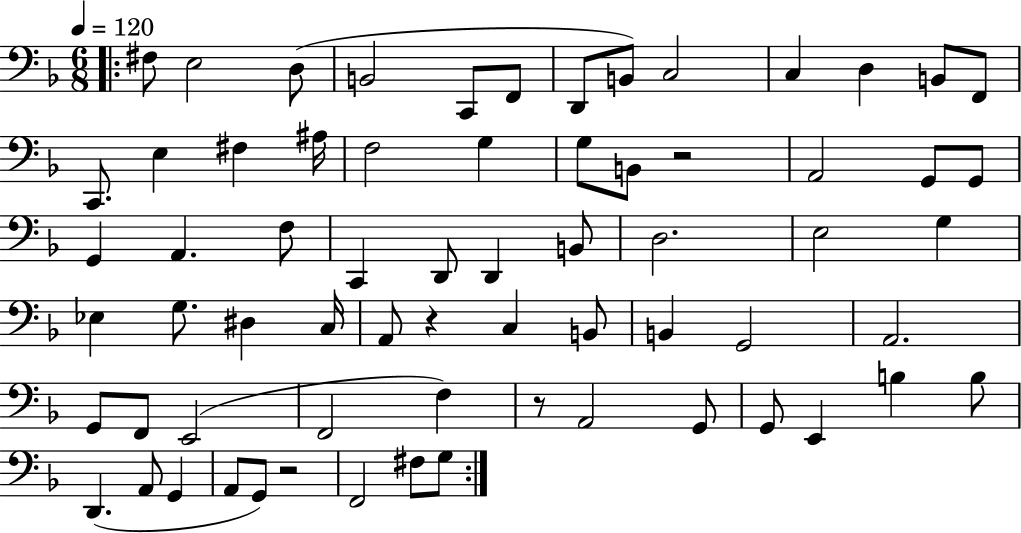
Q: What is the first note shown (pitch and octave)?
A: F#3